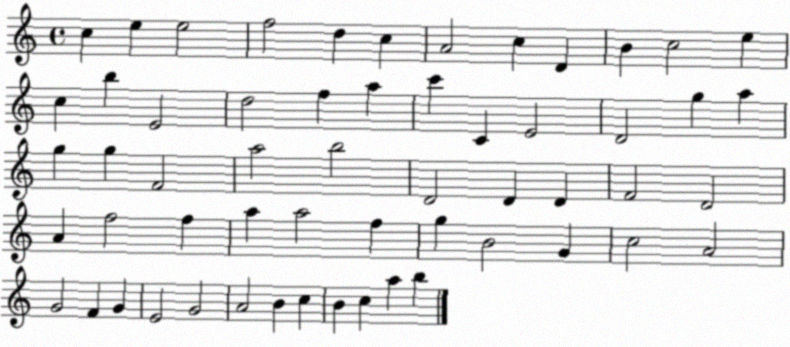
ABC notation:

X:1
T:
M:C
L:1/8
K:C
c2 e2 e4 | f4 d2 c2 | A4 c2 D2 | B2 c4 e2 |
c2 b2 E4 | d4 f2 a2 | c'2 C2 E4 | D4 g2 a2 |
g2 g2 F4 | a4 b4 | D4 D2 D2 | F4 D4 |
A2 f4 f2 | a2 a4 f2 | g2 B4 G2 | c4 A4 |
G4 F2 G2 | E4 G4 | A4 B2 c2 | B2 c2 a2 b2 |]